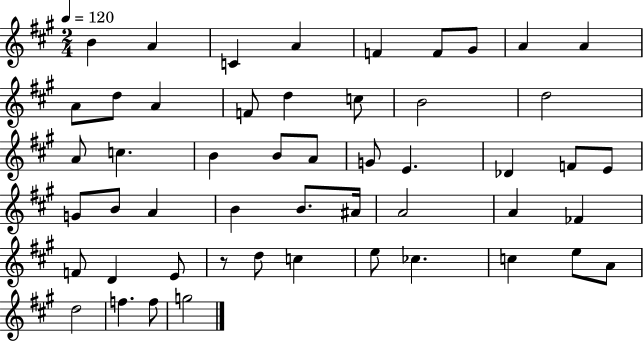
B4/q A4/q C4/q A4/q F4/q F4/e G#4/e A4/q A4/q A4/e D5/e A4/q F4/e D5/q C5/e B4/h D5/h A4/e C5/q. B4/q B4/e A4/e G4/e E4/q. Db4/q F4/e E4/e G4/e B4/e A4/q B4/q B4/e. A#4/s A4/h A4/q Fb4/q F4/e D4/q E4/e R/e D5/e C5/q E5/e Cb5/q. C5/q E5/e A4/e D5/h F5/q. F5/e G5/h